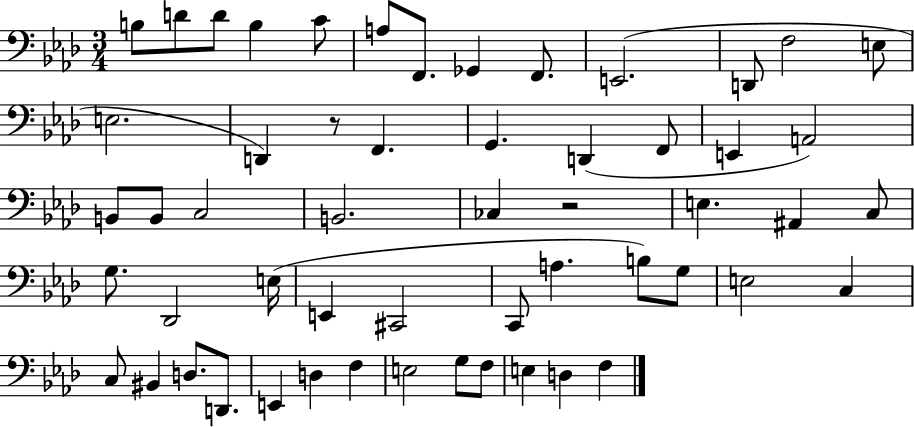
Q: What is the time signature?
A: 3/4